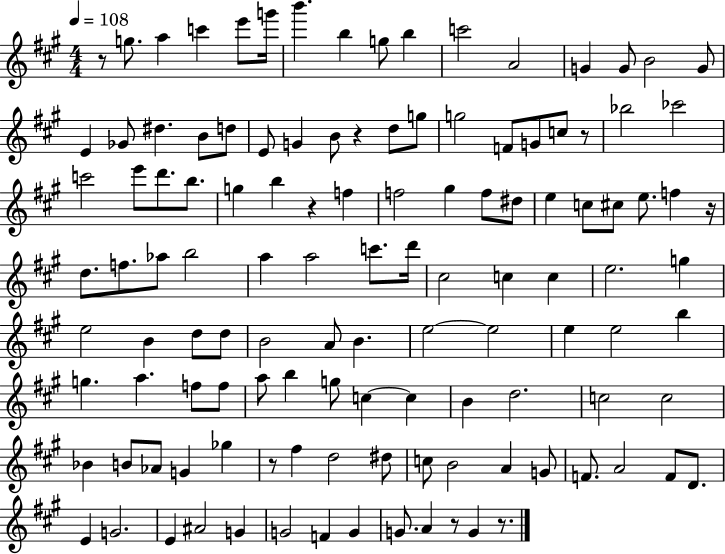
{
  \clef treble
  \numericTimeSignature
  \time 4/4
  \key a \major
  \tempo 4 = 108
  r8 g''8. a''4 c'''4 e'''8 g'''16 | b'''4. b''4 g''8 b''4 | c'''2 a'2 | g'4 g'8 b'2 g'8 | \break e'4 ges'8 dis''4. b'8 d''8 | e'8 g'4 b'8 r4 d''8 g''8 | g''2 f'8 g'8 c''8 r8 | bes''2 ces'''2 | \break c'''2 e'''8 d'''8. b''8. | g''4 b''4 r4 f''4 | f''2 gis''4 f''8 dis''8 | e''4 c''8 cis''8 e''8. f''4 r16 | \break d''8. f''8. aes''8 b''2 | a''4 a''2 c'''8. d'''16 | cis''2 c''4 c''4 | e''2. g''4 | \break e''2 b'4 d''8 d''8 | b'2 a'8 b'4. | e''2~ e''2 | e''4 e''2 b''4 | \break g''4. a''4. f''8 f''8 | a''8 b''4 g''8 c''4~ c''4 | b'4 d''2. | c''2 c''2 | \break bes'4 b'8 aes'8 g'4 ges''4 | r8 fis''4 d''2 dis''8 | c''8 b'2 a'4 g'8 | f'8. a'2 f'8 d'8. | \break e'4 g'2. | e'4 ais'2 g'4 | g'2 f'4 g'4 | g'8. a'4 r8 g'4 r8. | \break \bar "|."
}